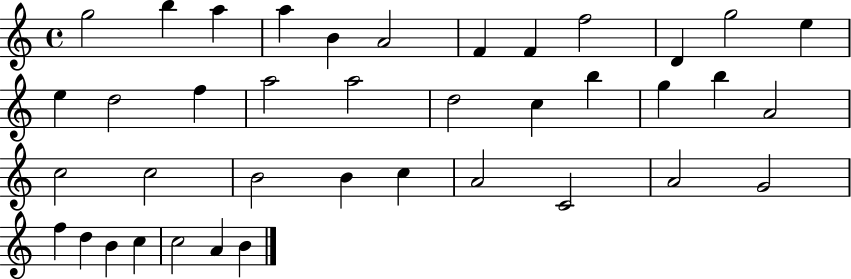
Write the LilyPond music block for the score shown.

{
  \clef treble
  \time 4/4
  \defaultTimeSignature
  \key c \major
  g''2 b''4 a''4 | a''4 b'4 a'2 | f'4 f'4 f''2 | d'4 g''2 e''4 | \break e''4 d''2 f''4 | a''2 a''2 | d''2 c''4 b''4 | g''4 b''4 a'2 | \break c''2 c''2 | b'2 b'4 c''4 | a'2 c'2 | a'2 g'2 | \break f''4 d''4 b'4 c''4 | c''2 a'4 b'4 | \bar "|."
}